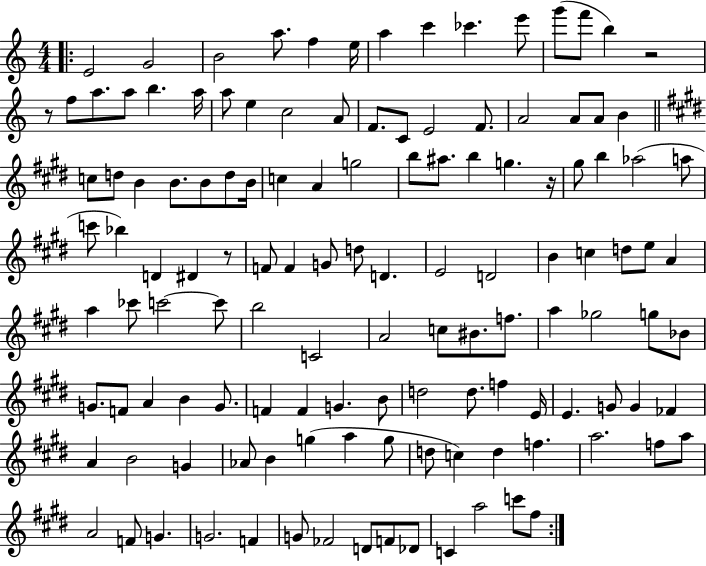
{
  \clef treble
  \numericTimeSignature
  \time 4/4
  \key c \major
  \repeat volta 2 { \bar ".|:" e'2 g'2 | b'2 a''8. f''4 e''16 | a''4 c'''4 ces'''4. e'''8 | g'''8( f'''8 b''4) r2 | \break r8 f''8 a''8. a''8 b''4. a''16 | a''8 e''4 c''2 a'8 | f'8. c'8 e'2 f'8. | a'2 a'8 a'8 b'4 | \break \bar "||" \break \key e \major c''8 d''8 b'4 b'8. b'8 d''8 b'16 | c''4 a'4 g''2 | b''8 ais''8. b''4 g''4. r16 | gis''8 b''4 aes''2( a''8 | \break c'''8 bes''4) d'4 dis'4 r8 | f'8 f'4 g'8 d''8 d'4. | e'2 d'2 | b'4 c''4 d''8 e''8 a'4 | \break a''4 ces'''8 c'''2~ c'''8 | b''2 c'2 | a'2 c''8 bis'8. f''8. | a''4 ges''2 g''8 bes'8 | \break g'8. f'8 a'4 b'4 g'8. | f'4 f'4 g'4. b'8 | d''2 d''8. f''4 e'16 | e'4. g'8 g'4 fes'4 | \break a'4 b'2 g'4 | aes'8 b'4 g''4( a''4 g''8 | d''8 c''4) d''4 f''4. | a''2. f''8 a''8 | \break a'2 f'8 g'4. | g'2. f'4 | g'8 fes'2 d'8 f'8 des'8 | c'4 a''2 c'''8 fis''8 | \break }
}